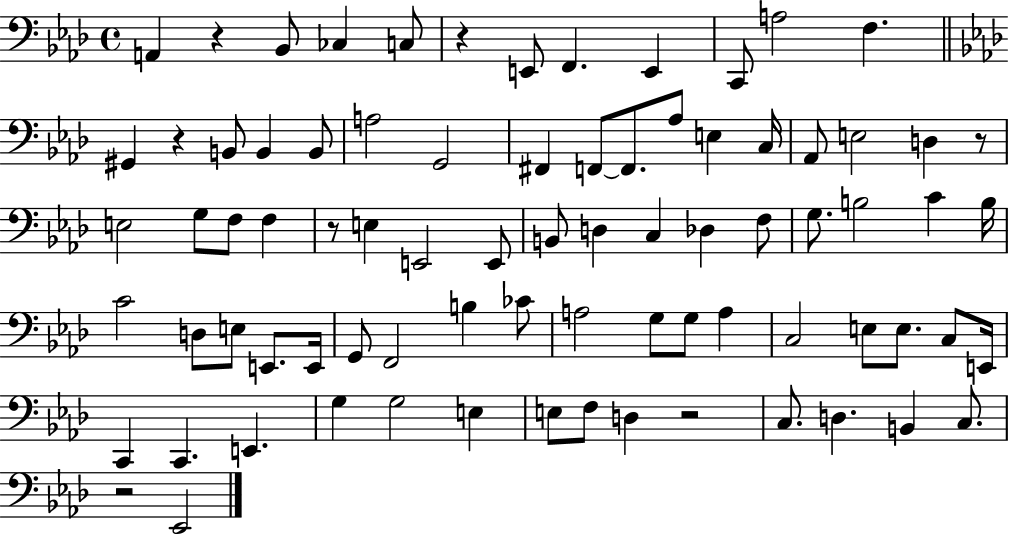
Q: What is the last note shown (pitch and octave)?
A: Eb2